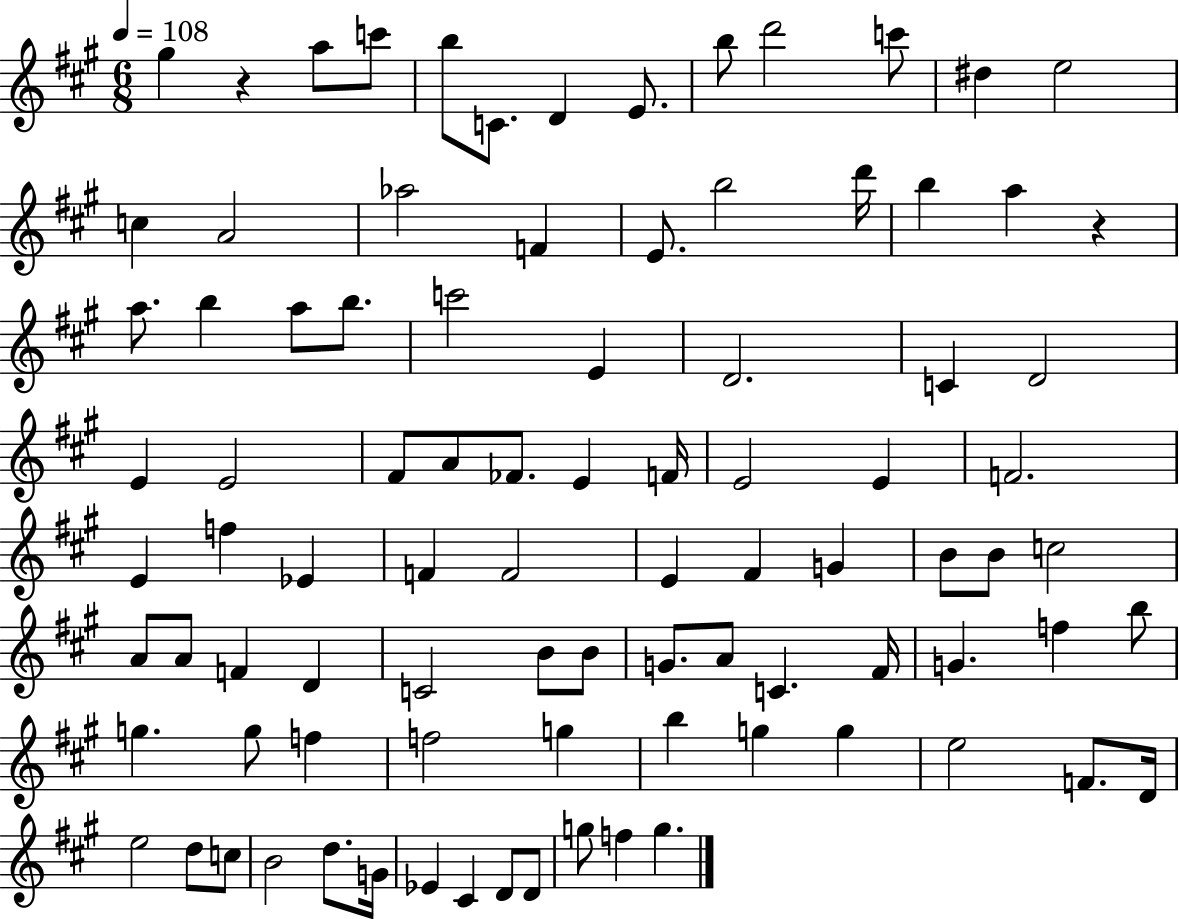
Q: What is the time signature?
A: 6/8